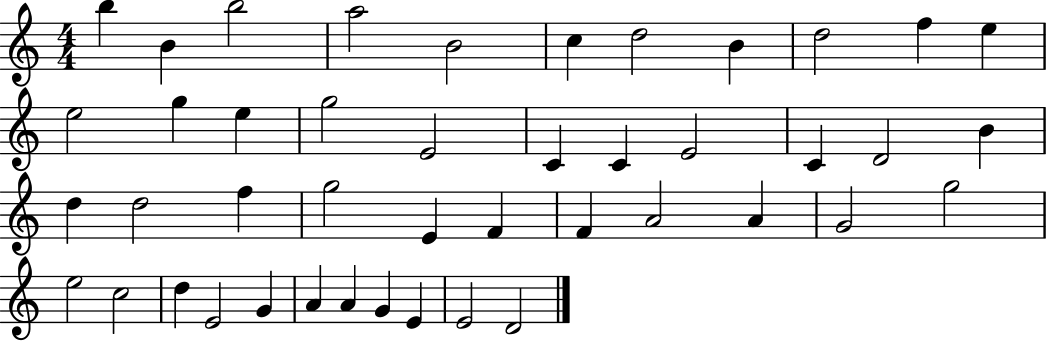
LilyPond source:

{
  \clef treble
  \numericTimeSignature
  \time 4/4
  \key c \major
  b''4 b'4 b''2 | a''2 b'2 | c''4 d''2 b'4 | d''2 f''4 e''4 | \break e''2 g''4 e''4 | g''2 e'2 | c'4 c'4 e'2 | c'4 d'2 b'4 | \break d''4 d''2 f''4 | g''2 e'4 f'4 | f'4 a'2 a'4 | g'2 g''2 | \break e''2 c''2 | d''4 e'2 g'4 | a'4 a'4 g'4 e'4 | e'2 d'2 | \break \bar "|."
}